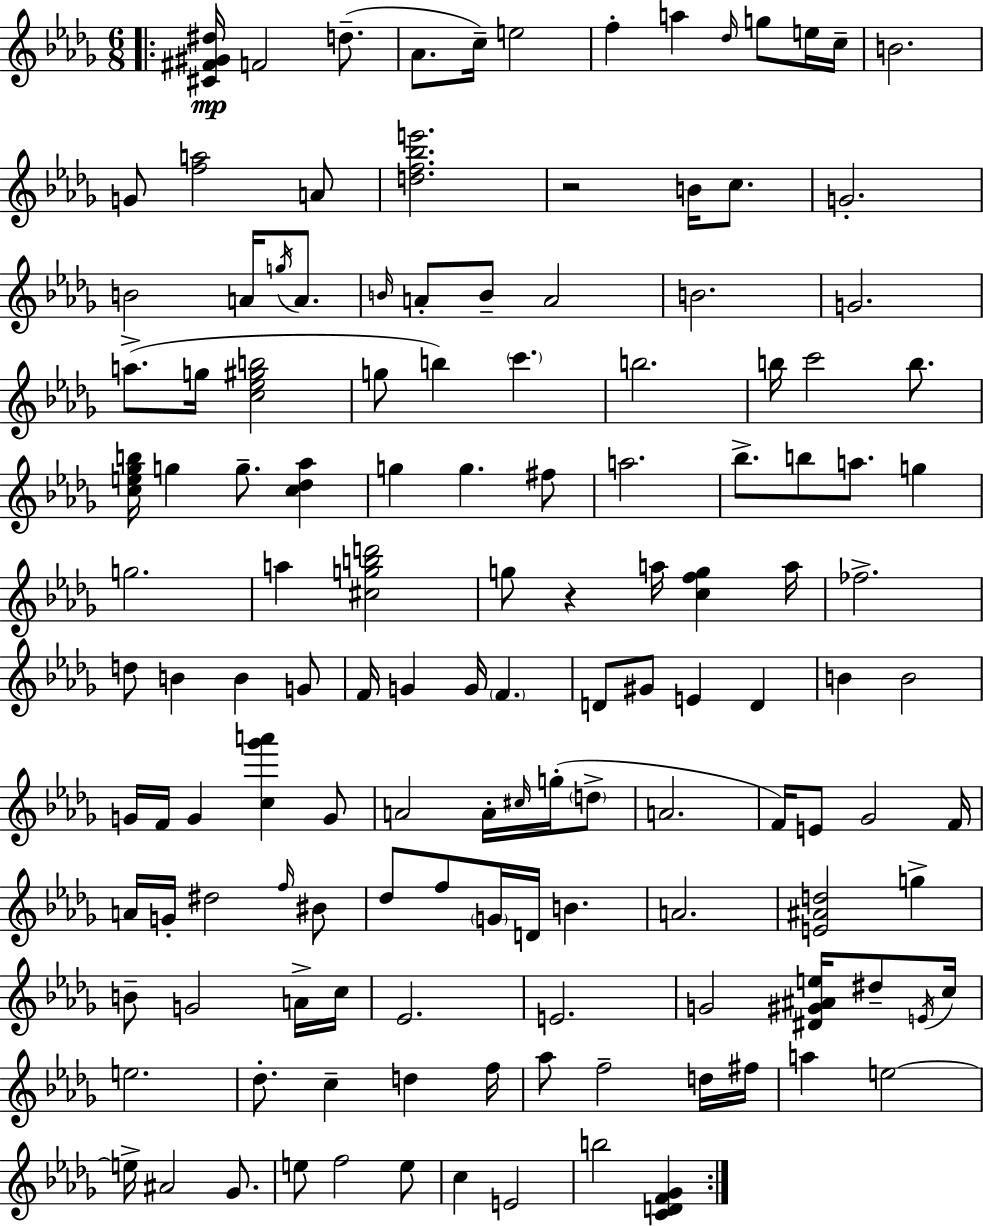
[C#4,F#4,G#4,D#5]/s F4/h D5/e. Ab4/e. C5/s E5/h F5/q A5/q {Db5/s} G5/e E5/s C5/s B4/h. G4/e [F5,A5]/h A4/e [D5,F5,Bb5,E6]/h. R/h B4/s C5/e. G4/h. B4/h A4/s {G5/s} A4/e. {B4/s} A4/e B4/e A4/h B4/h. G4/h. A5/e. G5/s [C5,Eb5,G#5,B5]/h G5/e B5/q C6/q. B5/h. B5/s C6/h B5/e. [C5,E5,Gb5,B5]/s G5/q G5/e. [C5,Db5,Ab5]/q G5/q G5/q. F#5/e A5/h. Bb5/e. B5/e A5/e. G5/q G5/h. A5/q [C#5,G5,B5,D6]/h G5/e R/q A5/s [C5,F5,G5]/q A5/s Fb5/h. D5/e B4/q B4/q G4/e F4/s G4/q G4/s F4/q. D4/e G#4/e E4/q D4/q B4/q B4/h G4/s F4/s G4/q [C5,Gb6,A6]/q G4/e A4/h A4/s {C#5/s} G5/s D5/e A4/h. F4/s E4/e Gb4/h F4/s A4/s G4/s D#5/h {F5/s} B#4/e Db5/e F5/e G4/s D4/s B4/q. A4/h. [E4,A#4,D5]/h G5/q B4/e G4/h A4/s C5/s Eb4/h. E4/h. G4/h [D#4,G#4,A#4,E5]/s D#5/e {E4/s} C5/s E5/h. Db5/e. C5/q D5/q F5/s Ab5/e F5/h D5/s F#5/s A5/q E5/h E5/s A#4/h Gb4/e. E5/e F5/h E5/e C5/q E4/h B5/h [C4,D4,F4,Gb4]/q